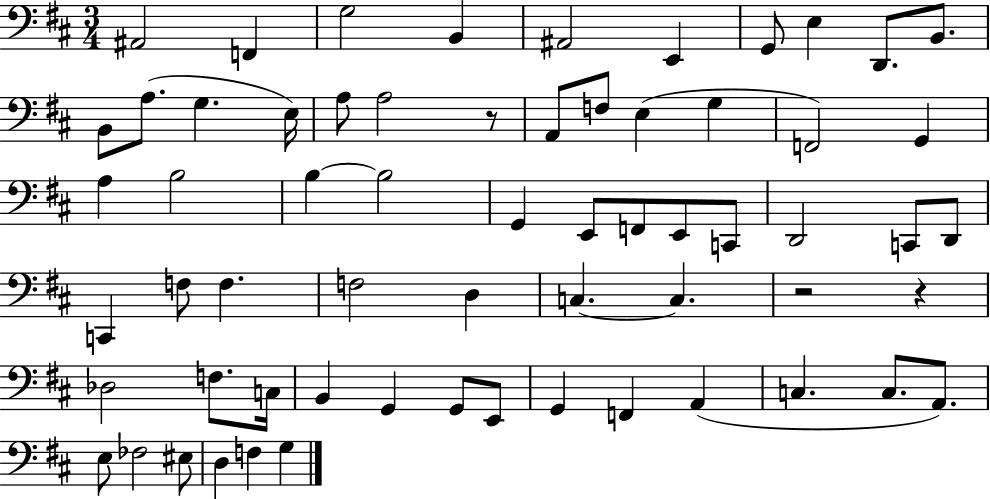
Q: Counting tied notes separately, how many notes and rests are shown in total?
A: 63